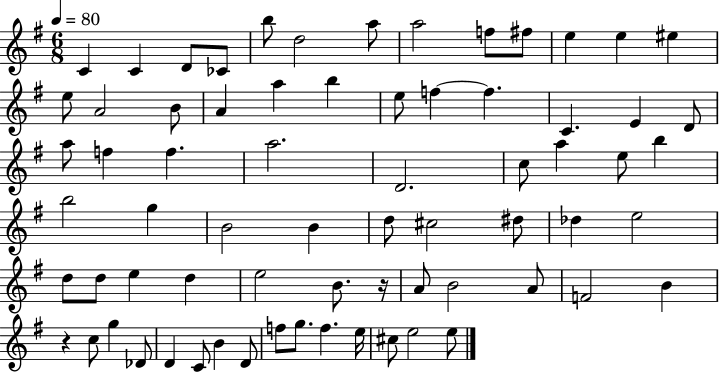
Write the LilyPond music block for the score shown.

{
  \clef treble
  \numericTimeSignature
  \time 6/8
  \key g \major
  \tempo 4 = 80
  c'4 c'4 d'8 ces'8 | b''8 d''2 a''8 | a''2 f''8 fis''8 | e''4 e''4 eis''4 | \break e''8 a'2 b'8 | a'4 a''4 b''4 | e''8 f''4~ f''4. | c'4. e'4 d'8 | \break a''8 f''4 f''4. | a''2. | d'2. | c''8 a''4 e''8 b''4 | \break b''2 g''4 | b'2 b'4 | d''8 cis''2 dis''8 | des''4 e''2 | \break d''8 d''8 e''4 d''4 | e''2 b'8. r16 | a'8 b'2 a'8 | f'2 b'4 | \break r4 c''8 g''4 des'8 | d'4 c'8 b'4 d'8 | f''8 g''8. f''4. e''16 | cis''8 e''2 e''8 | \break \bar "|."
}